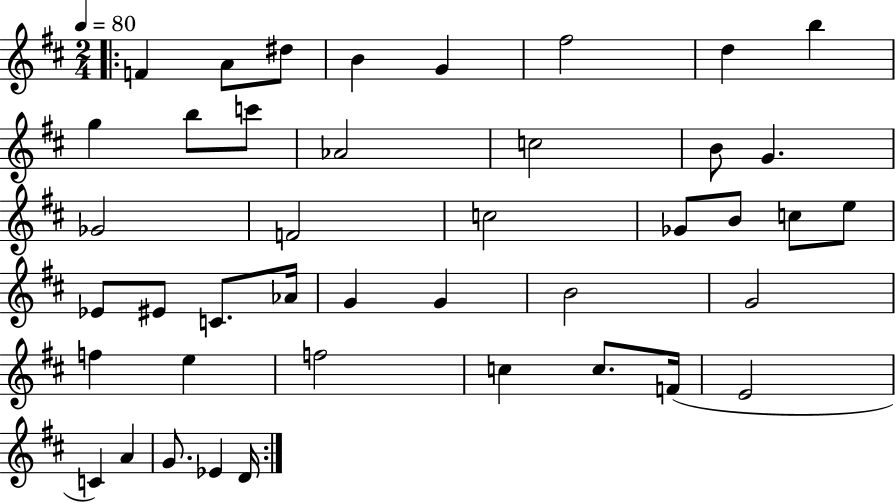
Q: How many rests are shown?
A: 0